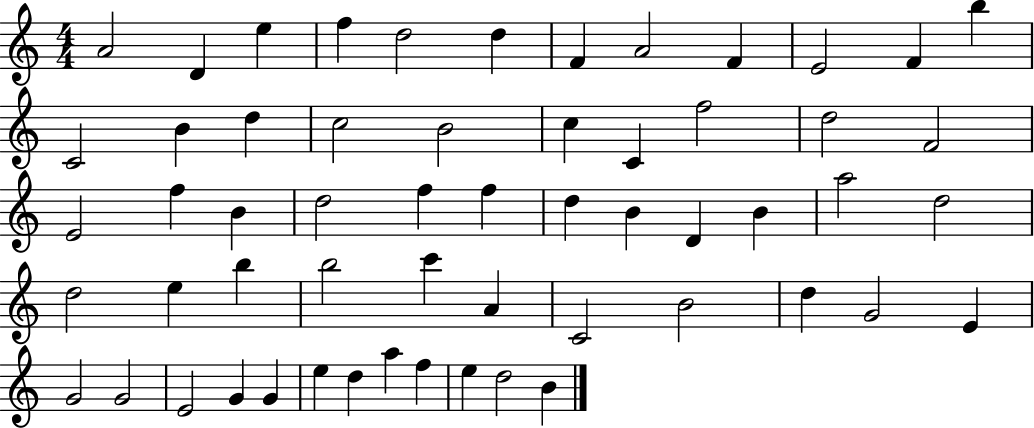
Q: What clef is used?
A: treble